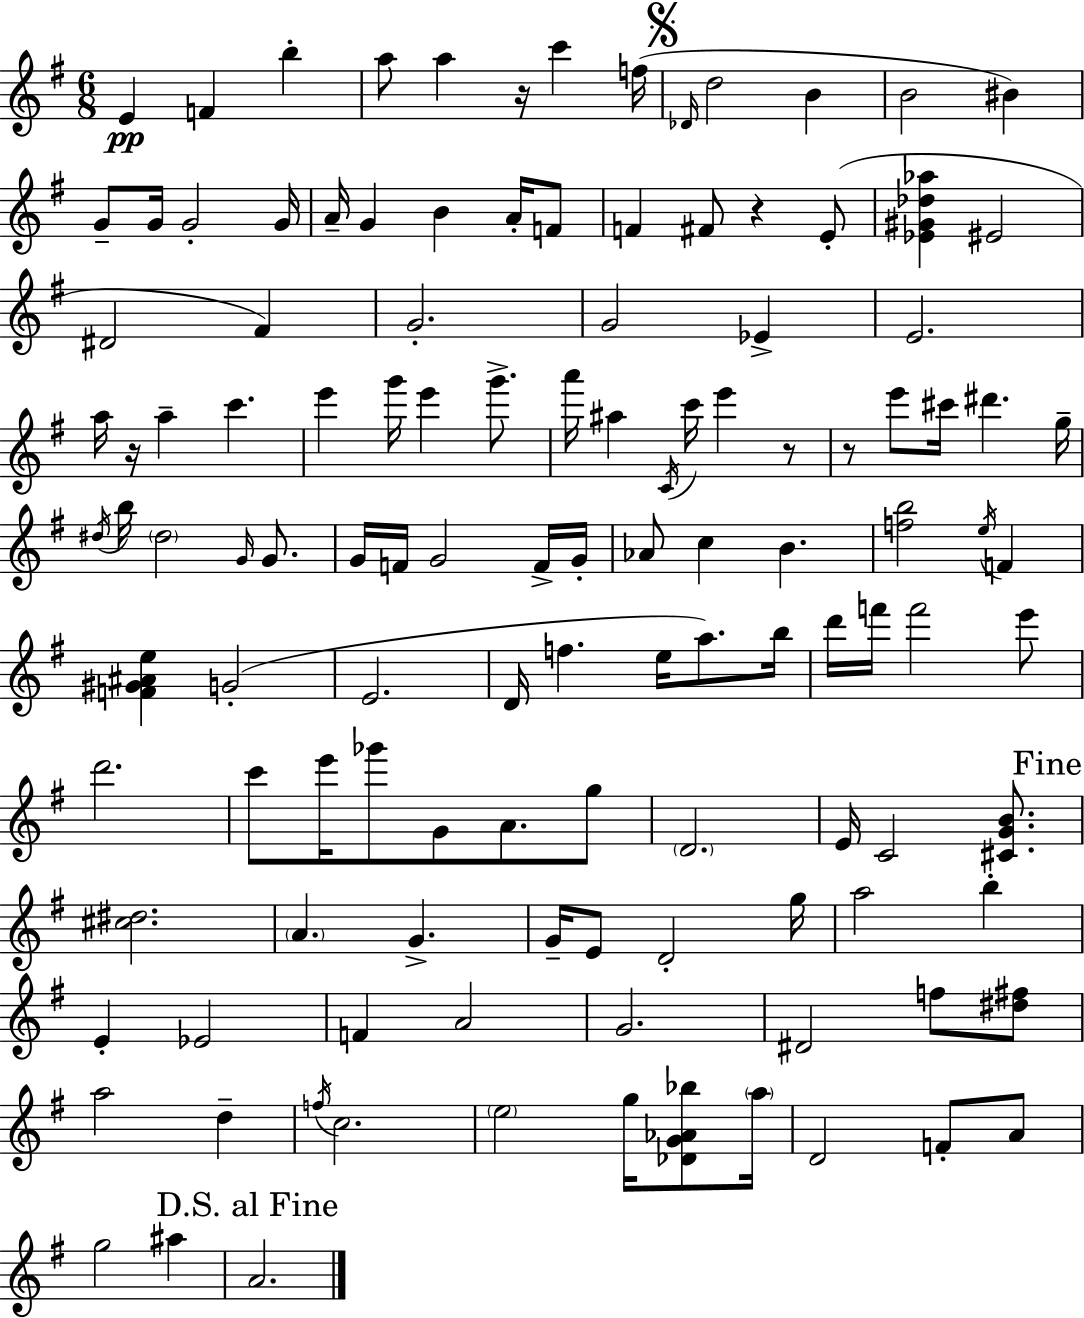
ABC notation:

X:1
T:
M:6/8
L:1/8
K:Em
!pp!E2 =F2 .b2 | a a2 z/2 c'2 (=f/2 !segno!| {_D/2} =d4 B2 | B4 ^B2) |
!tenuto!G G/2 .G4 G/2 | !tenuto!A/2 G2 B2 .A/2 =F | =F2 ^F z2 (.E | [_E^G_d_a]2 ^E4 |
^D4 F2) | .G6 | G4 !accent!_E2 | E6 |
a/2 z/2 !tenuto!a2 c'3 | e'2 g'/2 e'2 !accent!g'3/2 | a'/2 ^a2 {/C/2} c'/2 e'2 z | z e' ^c'/2 ^d'3 !tenuto!g/2 |
{/^d/2} b/2 ^d4 {G/2} G3/2 | G/2 =F/2 G4 !accent!=F/2 .G/2 | _A c2 B3 | [=fb]4 {/e/2} =F2 |
[=F^G^Ae]2 (.=G4 | E6 | D/2 =f3 e/2 a3/2) b/2 | d'/2 =f'/2 =f'4 e' |
d'6 | c' e'/2 _g' =G A3/2 =g | D6 | E/2 C4 [^CGB]3/2 "^Fine"|
[^c^d]6 | A3 !accent!G3 | !tenuto!G/2 E .D4 g/2 | a4 .b2 |
.E2 _E4 | =F2 A4 | G6 | ^D4 =f [^d^f] |
a4 !tenuto!d2 | {/=f/2} c6 | e4 g/2 [_DG_A_b] =a/2 | D4 .=F A |
g4 ^a2 | A6 "^D.S. al Fine"|]